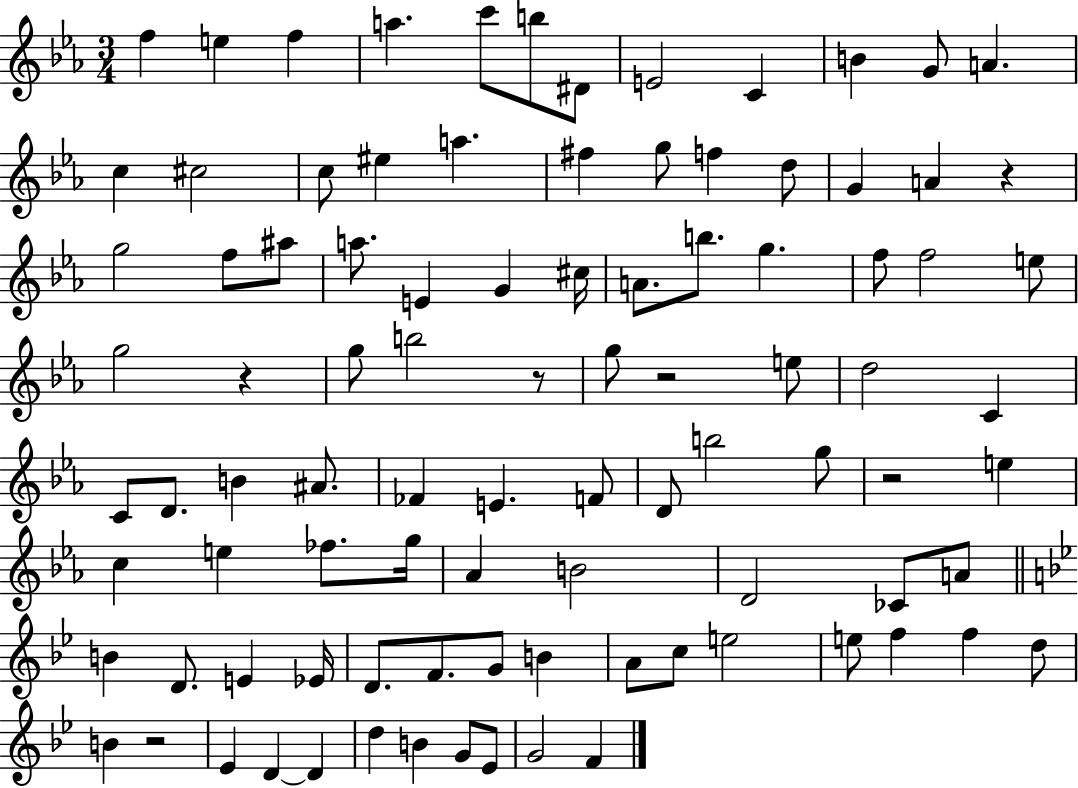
{
  \clef treble
  \numericTimeSignature
  \time 3/4
  \key ees \major
  f''4 e''4 f''4 | a''4. c'''8 b''8 dis'8 | e'2 c'4 | b'4 g'8 a'4. | \break c''4 cis''2 | c''8 eis''4 a''4. | fis''4 g''8 f''4 d''8 | g'4 a'4 r4 | \break g''2 f''8 ais''8 | a''8. e'4 g'4 cis''16 | a'8. b''8. g''4. | f''8 f''2 e''8 | \break g''2 r4 | g''8 b''2 r8 | g''8 r2 e''8 | d''2 c'4 | \break c'8 d'8. b'4 ais'8. | fes'4 e'4. f'8 | d'8 b''2 g''8 | r2 e''4 | \break c''4 e''4 fes''8. g''16 | aes'4 b'2 | d'2 ces'8 a'8 | \bar "||" \break \key bes \major b'4 d'8. e'4 ees'16 | d'8. f'8. g'8 b'4 | a'8 c''8 e''2 | e''8 f''4 f''4 d''8 | \break b'4 r2 | ees'4 d'4~ d'4 | d''4 b'4 g'8 ees'8 | g'2 f'4 | \break \bar "|."
}